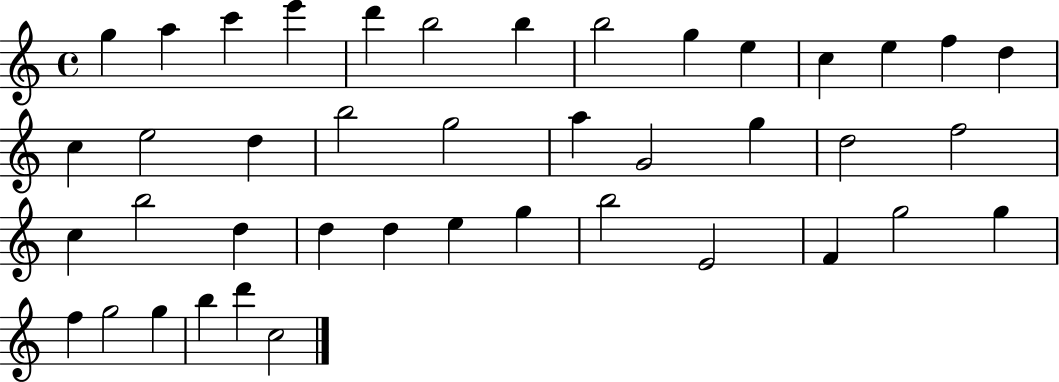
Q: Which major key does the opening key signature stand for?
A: C major